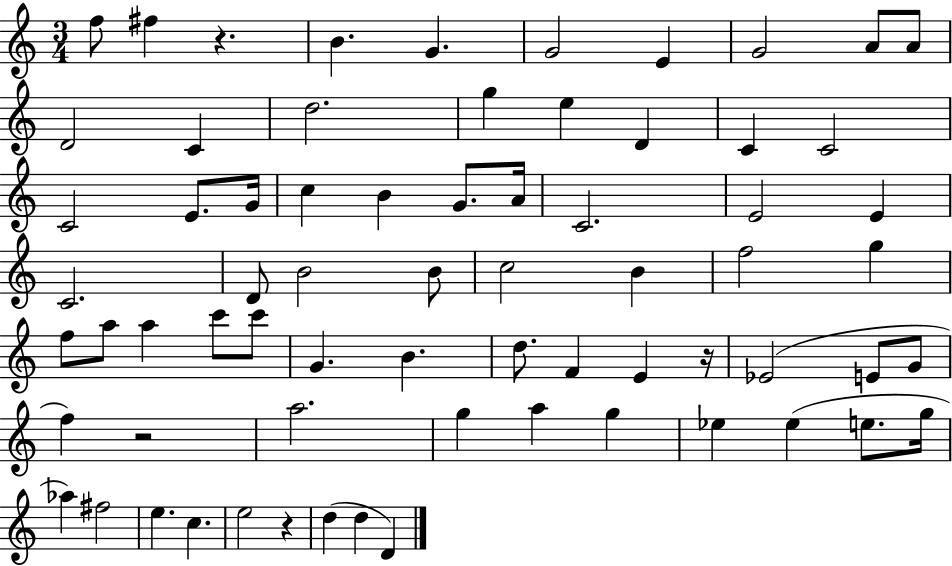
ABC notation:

X:1
T:
M:3/4
L:1/8
K:C
f ^f2 z3 | B3 G3 | G4 E2 | G4 A A |
D4 C2 | d6 | g2 e2 D2 | C2 C4 |
C4 E3/2 G/2 | c2 B2 G3/2 A/2 | C6 | E4 E2 |
C6 | D B4 B | c4 B2 | f4 g2 |
f a a2 c' c' | G3 B3 | d3/2 F2 E2 z/2 | (_E4 =E G |
f2) z4 | a6 | g2 a2 g2 | _e2 (_e2 =e3/2 g/2 |
_a2) ^f4 | e3 c3 | e4 z2 | (d2 d2 D2) |]